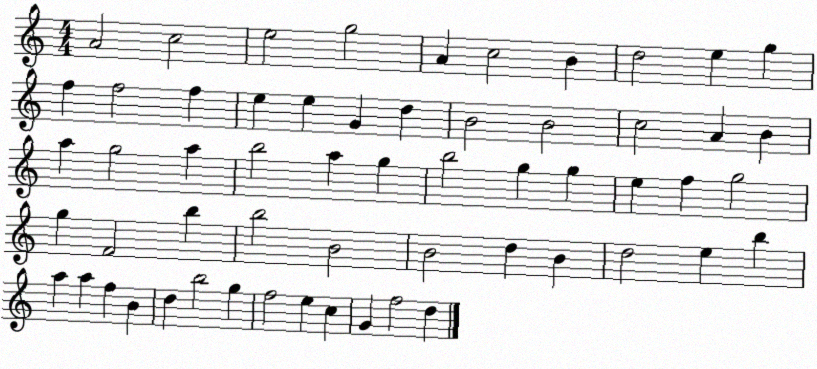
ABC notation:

X:1
T:
M:4/4
L:1/8
K:C
A4 c4 | e4 g4 | A2 c4 B2 | d4 e2 g2 |
f2 f4 f2 | e2 e2 G2 d2 | B4 B4 | c4 A2 B2 |
a2 g4 a2 | b4 a2 g2 | b4 g2 g2 | e2 f2 g4 |
g2 F4 b2 | b4 B4 | B4 d2 B2 | d4 e2 b2 |
a2 a2 f2 B2 | d2 b4 g2 | f4 e2 c2 | G2 f4 d2 |]